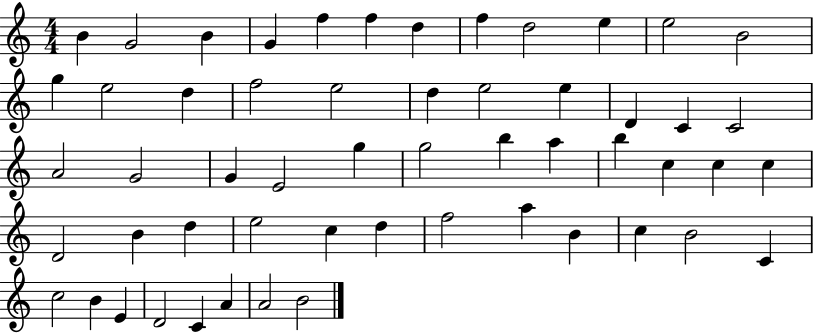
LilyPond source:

{
  \clef treble
  \numericTimeSignature
  \time 4/4
  \key c \major
  b'4 g'2 b'4 | g'4 f''4 f''4 d''4 | f''4 d''2 e''4 | e''2 b'2 | \break g''4 e''2 d''4 | f''2 e''2 | d''4 e''2 e''4 | d'4 c'4 c'2 | \break a'2 g'2 | g'4 e'2 g''4 | g''2 b''4 a''4 | b''4 c''4 c''4 c''4 | \break d'2 b'4 d''4 | e''2 c''4 d''4 | f''2 a''4 b'4 | c''4 b'2 c'4 | \break c''2 b'4 e'4 | d'2 c'4 a'4 | a'2 b'2 | \bar "|."
}